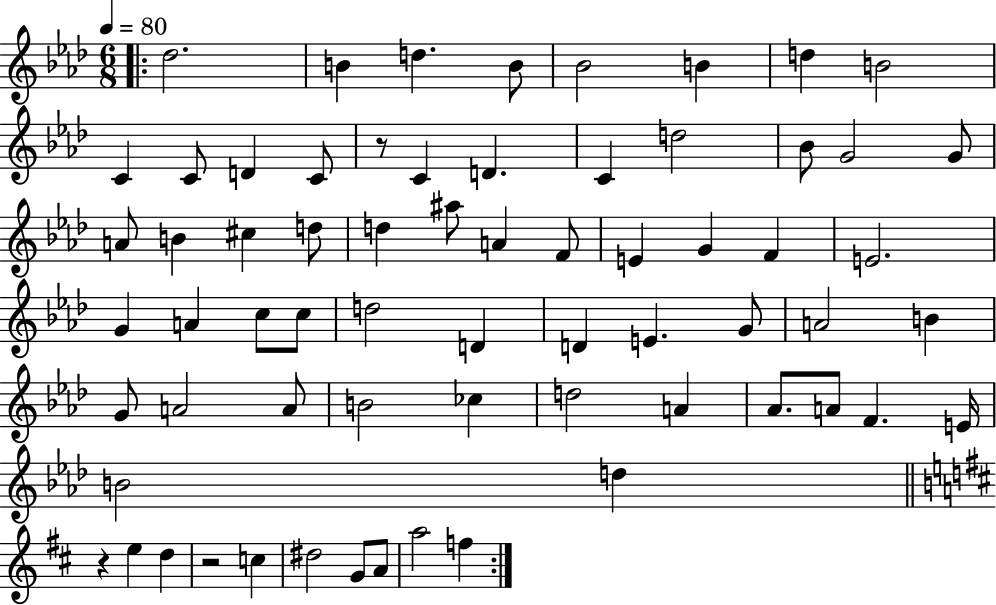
X:1
T:
M:6/8
L:1/8
Q:1/4=80
K:Ab
|: d6 | =B2 =d3 =B | B4 =B2 | =d2 =B4 |
C2 C =D2 C | z C2 =D3 | C2 =d4 | B G4 G |
=A =B2 ^c2 =d | =d2 ^a =A2 F | =E2 G2 F2 | =E6 |
G2 =A2 c c | =d4 =D2 | =D2 =E3 G | =A4 =B2 |
G =A4 =A | =B4 _c2 | =d4 =A2 | A3/2 =A F3 =E/2 |
=B4 =d2 ||
K:D
z2 e2 d2 | z4 =c2 | ^d4 G A | a4 =f2 :|